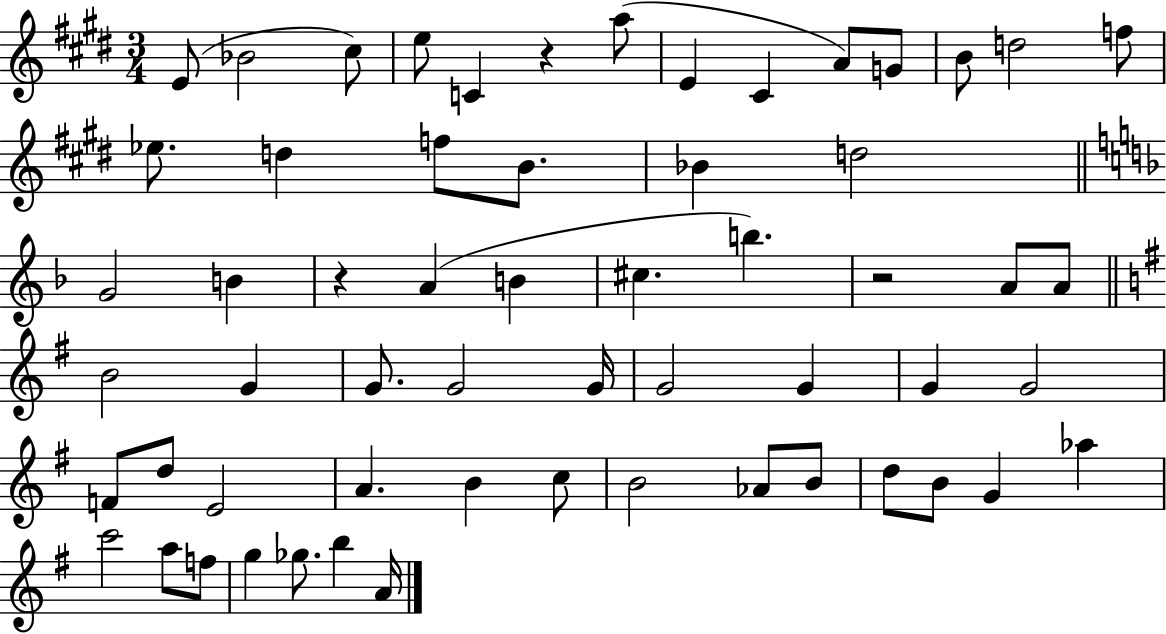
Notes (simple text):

E4/e Bb4/h C#5/e E5/e C4/q R/q A5/e E4/q C#4/q A4/e G4/e B4/e D5/h F5/e Eb5/e. D5/q F5/e B4/e. Bb4/q D5/h G4/h B4/q R/q A4/q B4/q C#5/q. B5/q. R/h A4/e A4/e B4/h G4/q G4/e. G4/h G4/s G4/h G4/q G4/q G4/h F4/e D5/e E4/h A4/q. B4/q C5/e B4/h Ab4/e B4/e D5/e B4/e G4/q Ab5/q C6/h A5/e F5/e G5/q Gb5/e. B5/q A4/s